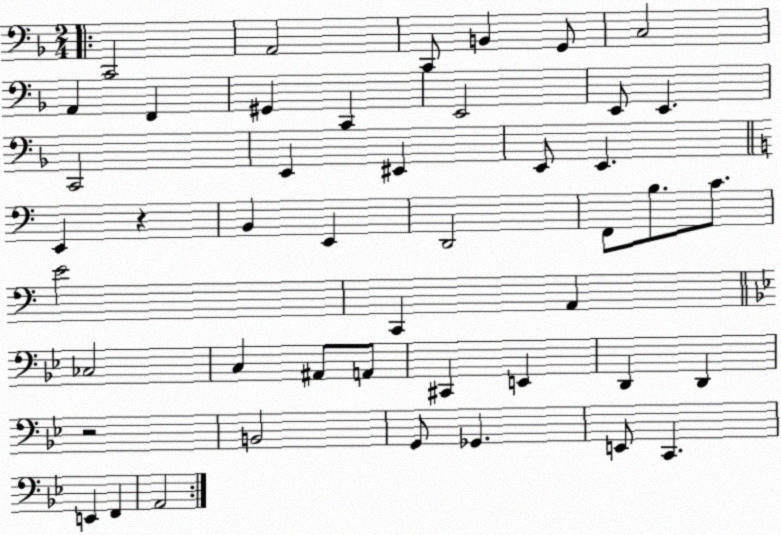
X:1
T:
M:2/4
L:1/8
K:F clef=bass
|: C,,4 | A,,4 | C,, =B,,2 G,, | C,4 |
A,,2 F,,2 | ^G,,2 C,,2 | E,,4 | E,, E,,3 |
C,,4 | E,,2 ^E,,2 | E,, E,,3 ||
K:C clef=bass
E,,2 z2 | B,,2 E,,2 | D,,4 | F,, B,3/2 C3/2 |
E4 | C,,2 A,,2 ||
K:Bb clef=bass
_C,4 | C,2 ^A,, =A,, | ^C,,2 =E,,2 | D,,2 D,,2 |
z4 | =B,,4 | G,, _G,,3 | =E,, C,,3 |
=E,,2 F,,2 | A,,4 :|